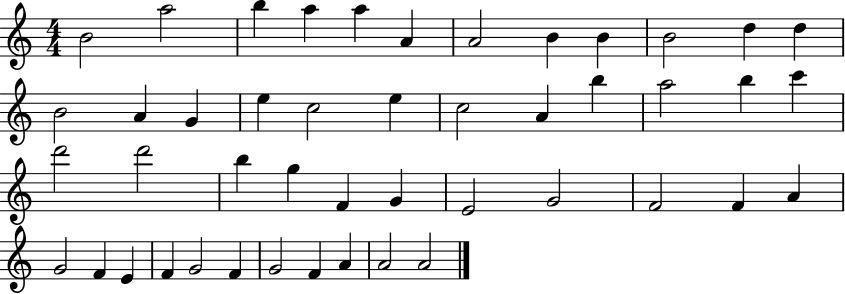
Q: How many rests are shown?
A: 0